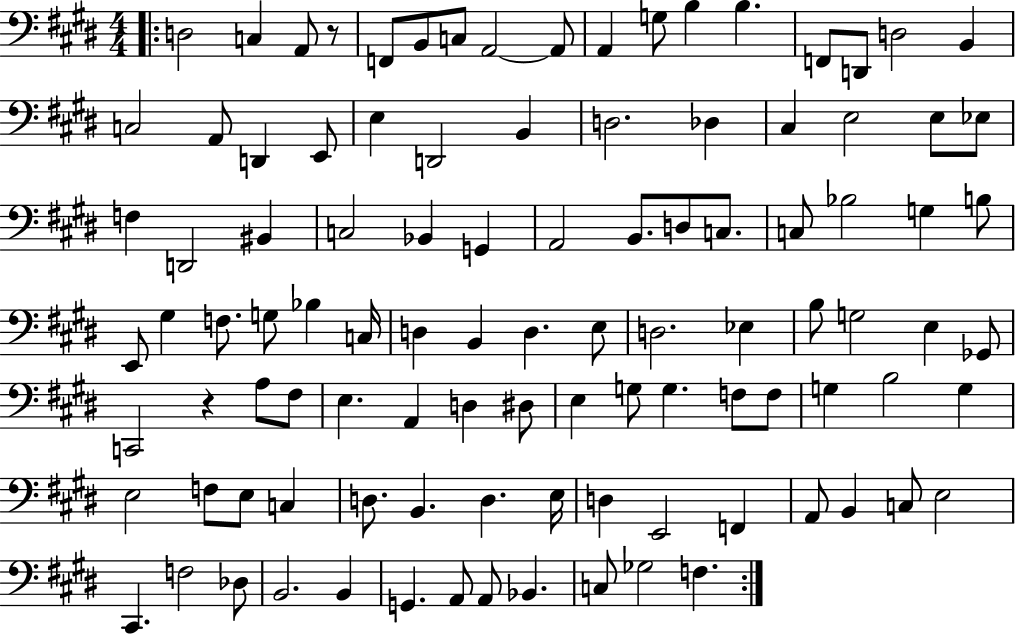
{
  \clef bass
  \numericTimeSignature
  \time 4/4
  \key e \major
  \repeat volta 2 { \bar ".|:" d2 c4 a,8 r8 | f,8 b,8 c8 a,2~ a,8 | a,4 g8 b4 b4. | f,8 d,8 d2 b,4 | \break c2 a,8 d,4 e,8 | e4 d,2 b,4 | d2. des4 | cis4 e2 e8 ees8 | \break f4 d,2 bis,4 | c2 bes,4 g,4 | a,2 b,8. d8 c8. | c8 bes2 g4 b8 | \break e,8 gis4 f8. g8 bes4 c16 | d4 b,4 d4. e8 | d2. ees4 | b8 g2 e4 ges,8 | \break c,2 r4 a8 fis8 | e4. a,4 d4 dis8 | e4 g8 g4. f8 f8 | g4 b2 g4 | \break e2 f8 e8 c4 | d8. b,4. d4. e16 | d4 e,2 f,4 | a,8 b,4 c8 e2 | \break cis,4. f2 des8 | b,2. b,4 | g,4. a,8 a,8 bes,4. | c8 ges2 f4. | \break }
}